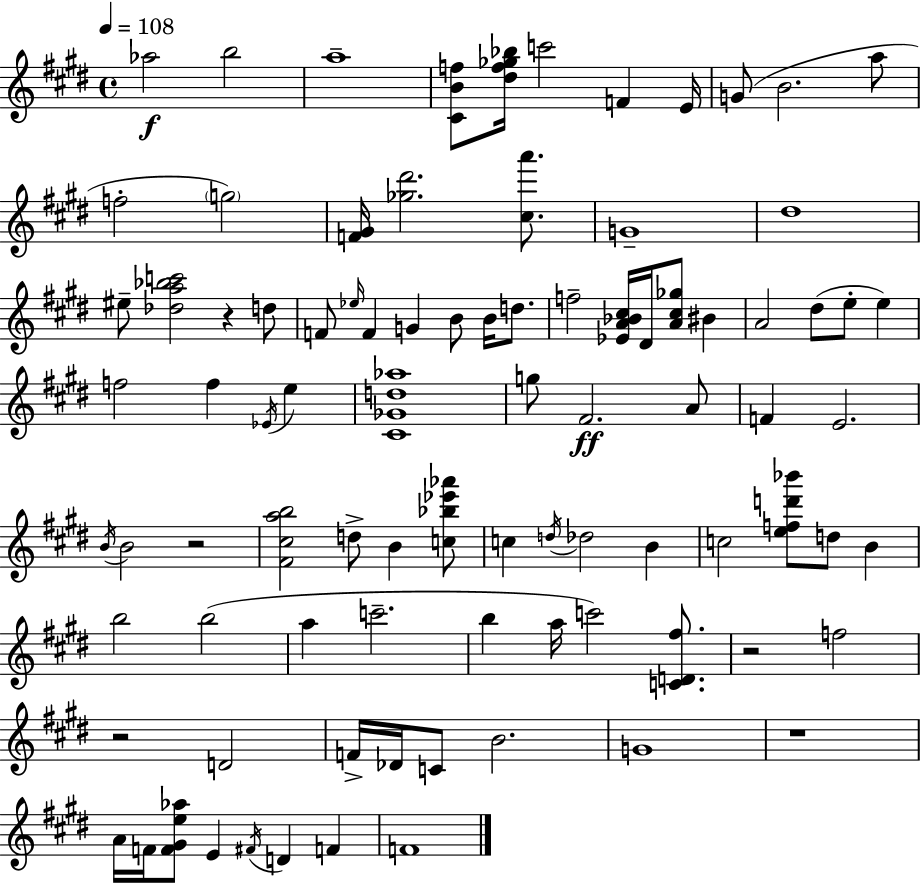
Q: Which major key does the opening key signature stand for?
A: E major